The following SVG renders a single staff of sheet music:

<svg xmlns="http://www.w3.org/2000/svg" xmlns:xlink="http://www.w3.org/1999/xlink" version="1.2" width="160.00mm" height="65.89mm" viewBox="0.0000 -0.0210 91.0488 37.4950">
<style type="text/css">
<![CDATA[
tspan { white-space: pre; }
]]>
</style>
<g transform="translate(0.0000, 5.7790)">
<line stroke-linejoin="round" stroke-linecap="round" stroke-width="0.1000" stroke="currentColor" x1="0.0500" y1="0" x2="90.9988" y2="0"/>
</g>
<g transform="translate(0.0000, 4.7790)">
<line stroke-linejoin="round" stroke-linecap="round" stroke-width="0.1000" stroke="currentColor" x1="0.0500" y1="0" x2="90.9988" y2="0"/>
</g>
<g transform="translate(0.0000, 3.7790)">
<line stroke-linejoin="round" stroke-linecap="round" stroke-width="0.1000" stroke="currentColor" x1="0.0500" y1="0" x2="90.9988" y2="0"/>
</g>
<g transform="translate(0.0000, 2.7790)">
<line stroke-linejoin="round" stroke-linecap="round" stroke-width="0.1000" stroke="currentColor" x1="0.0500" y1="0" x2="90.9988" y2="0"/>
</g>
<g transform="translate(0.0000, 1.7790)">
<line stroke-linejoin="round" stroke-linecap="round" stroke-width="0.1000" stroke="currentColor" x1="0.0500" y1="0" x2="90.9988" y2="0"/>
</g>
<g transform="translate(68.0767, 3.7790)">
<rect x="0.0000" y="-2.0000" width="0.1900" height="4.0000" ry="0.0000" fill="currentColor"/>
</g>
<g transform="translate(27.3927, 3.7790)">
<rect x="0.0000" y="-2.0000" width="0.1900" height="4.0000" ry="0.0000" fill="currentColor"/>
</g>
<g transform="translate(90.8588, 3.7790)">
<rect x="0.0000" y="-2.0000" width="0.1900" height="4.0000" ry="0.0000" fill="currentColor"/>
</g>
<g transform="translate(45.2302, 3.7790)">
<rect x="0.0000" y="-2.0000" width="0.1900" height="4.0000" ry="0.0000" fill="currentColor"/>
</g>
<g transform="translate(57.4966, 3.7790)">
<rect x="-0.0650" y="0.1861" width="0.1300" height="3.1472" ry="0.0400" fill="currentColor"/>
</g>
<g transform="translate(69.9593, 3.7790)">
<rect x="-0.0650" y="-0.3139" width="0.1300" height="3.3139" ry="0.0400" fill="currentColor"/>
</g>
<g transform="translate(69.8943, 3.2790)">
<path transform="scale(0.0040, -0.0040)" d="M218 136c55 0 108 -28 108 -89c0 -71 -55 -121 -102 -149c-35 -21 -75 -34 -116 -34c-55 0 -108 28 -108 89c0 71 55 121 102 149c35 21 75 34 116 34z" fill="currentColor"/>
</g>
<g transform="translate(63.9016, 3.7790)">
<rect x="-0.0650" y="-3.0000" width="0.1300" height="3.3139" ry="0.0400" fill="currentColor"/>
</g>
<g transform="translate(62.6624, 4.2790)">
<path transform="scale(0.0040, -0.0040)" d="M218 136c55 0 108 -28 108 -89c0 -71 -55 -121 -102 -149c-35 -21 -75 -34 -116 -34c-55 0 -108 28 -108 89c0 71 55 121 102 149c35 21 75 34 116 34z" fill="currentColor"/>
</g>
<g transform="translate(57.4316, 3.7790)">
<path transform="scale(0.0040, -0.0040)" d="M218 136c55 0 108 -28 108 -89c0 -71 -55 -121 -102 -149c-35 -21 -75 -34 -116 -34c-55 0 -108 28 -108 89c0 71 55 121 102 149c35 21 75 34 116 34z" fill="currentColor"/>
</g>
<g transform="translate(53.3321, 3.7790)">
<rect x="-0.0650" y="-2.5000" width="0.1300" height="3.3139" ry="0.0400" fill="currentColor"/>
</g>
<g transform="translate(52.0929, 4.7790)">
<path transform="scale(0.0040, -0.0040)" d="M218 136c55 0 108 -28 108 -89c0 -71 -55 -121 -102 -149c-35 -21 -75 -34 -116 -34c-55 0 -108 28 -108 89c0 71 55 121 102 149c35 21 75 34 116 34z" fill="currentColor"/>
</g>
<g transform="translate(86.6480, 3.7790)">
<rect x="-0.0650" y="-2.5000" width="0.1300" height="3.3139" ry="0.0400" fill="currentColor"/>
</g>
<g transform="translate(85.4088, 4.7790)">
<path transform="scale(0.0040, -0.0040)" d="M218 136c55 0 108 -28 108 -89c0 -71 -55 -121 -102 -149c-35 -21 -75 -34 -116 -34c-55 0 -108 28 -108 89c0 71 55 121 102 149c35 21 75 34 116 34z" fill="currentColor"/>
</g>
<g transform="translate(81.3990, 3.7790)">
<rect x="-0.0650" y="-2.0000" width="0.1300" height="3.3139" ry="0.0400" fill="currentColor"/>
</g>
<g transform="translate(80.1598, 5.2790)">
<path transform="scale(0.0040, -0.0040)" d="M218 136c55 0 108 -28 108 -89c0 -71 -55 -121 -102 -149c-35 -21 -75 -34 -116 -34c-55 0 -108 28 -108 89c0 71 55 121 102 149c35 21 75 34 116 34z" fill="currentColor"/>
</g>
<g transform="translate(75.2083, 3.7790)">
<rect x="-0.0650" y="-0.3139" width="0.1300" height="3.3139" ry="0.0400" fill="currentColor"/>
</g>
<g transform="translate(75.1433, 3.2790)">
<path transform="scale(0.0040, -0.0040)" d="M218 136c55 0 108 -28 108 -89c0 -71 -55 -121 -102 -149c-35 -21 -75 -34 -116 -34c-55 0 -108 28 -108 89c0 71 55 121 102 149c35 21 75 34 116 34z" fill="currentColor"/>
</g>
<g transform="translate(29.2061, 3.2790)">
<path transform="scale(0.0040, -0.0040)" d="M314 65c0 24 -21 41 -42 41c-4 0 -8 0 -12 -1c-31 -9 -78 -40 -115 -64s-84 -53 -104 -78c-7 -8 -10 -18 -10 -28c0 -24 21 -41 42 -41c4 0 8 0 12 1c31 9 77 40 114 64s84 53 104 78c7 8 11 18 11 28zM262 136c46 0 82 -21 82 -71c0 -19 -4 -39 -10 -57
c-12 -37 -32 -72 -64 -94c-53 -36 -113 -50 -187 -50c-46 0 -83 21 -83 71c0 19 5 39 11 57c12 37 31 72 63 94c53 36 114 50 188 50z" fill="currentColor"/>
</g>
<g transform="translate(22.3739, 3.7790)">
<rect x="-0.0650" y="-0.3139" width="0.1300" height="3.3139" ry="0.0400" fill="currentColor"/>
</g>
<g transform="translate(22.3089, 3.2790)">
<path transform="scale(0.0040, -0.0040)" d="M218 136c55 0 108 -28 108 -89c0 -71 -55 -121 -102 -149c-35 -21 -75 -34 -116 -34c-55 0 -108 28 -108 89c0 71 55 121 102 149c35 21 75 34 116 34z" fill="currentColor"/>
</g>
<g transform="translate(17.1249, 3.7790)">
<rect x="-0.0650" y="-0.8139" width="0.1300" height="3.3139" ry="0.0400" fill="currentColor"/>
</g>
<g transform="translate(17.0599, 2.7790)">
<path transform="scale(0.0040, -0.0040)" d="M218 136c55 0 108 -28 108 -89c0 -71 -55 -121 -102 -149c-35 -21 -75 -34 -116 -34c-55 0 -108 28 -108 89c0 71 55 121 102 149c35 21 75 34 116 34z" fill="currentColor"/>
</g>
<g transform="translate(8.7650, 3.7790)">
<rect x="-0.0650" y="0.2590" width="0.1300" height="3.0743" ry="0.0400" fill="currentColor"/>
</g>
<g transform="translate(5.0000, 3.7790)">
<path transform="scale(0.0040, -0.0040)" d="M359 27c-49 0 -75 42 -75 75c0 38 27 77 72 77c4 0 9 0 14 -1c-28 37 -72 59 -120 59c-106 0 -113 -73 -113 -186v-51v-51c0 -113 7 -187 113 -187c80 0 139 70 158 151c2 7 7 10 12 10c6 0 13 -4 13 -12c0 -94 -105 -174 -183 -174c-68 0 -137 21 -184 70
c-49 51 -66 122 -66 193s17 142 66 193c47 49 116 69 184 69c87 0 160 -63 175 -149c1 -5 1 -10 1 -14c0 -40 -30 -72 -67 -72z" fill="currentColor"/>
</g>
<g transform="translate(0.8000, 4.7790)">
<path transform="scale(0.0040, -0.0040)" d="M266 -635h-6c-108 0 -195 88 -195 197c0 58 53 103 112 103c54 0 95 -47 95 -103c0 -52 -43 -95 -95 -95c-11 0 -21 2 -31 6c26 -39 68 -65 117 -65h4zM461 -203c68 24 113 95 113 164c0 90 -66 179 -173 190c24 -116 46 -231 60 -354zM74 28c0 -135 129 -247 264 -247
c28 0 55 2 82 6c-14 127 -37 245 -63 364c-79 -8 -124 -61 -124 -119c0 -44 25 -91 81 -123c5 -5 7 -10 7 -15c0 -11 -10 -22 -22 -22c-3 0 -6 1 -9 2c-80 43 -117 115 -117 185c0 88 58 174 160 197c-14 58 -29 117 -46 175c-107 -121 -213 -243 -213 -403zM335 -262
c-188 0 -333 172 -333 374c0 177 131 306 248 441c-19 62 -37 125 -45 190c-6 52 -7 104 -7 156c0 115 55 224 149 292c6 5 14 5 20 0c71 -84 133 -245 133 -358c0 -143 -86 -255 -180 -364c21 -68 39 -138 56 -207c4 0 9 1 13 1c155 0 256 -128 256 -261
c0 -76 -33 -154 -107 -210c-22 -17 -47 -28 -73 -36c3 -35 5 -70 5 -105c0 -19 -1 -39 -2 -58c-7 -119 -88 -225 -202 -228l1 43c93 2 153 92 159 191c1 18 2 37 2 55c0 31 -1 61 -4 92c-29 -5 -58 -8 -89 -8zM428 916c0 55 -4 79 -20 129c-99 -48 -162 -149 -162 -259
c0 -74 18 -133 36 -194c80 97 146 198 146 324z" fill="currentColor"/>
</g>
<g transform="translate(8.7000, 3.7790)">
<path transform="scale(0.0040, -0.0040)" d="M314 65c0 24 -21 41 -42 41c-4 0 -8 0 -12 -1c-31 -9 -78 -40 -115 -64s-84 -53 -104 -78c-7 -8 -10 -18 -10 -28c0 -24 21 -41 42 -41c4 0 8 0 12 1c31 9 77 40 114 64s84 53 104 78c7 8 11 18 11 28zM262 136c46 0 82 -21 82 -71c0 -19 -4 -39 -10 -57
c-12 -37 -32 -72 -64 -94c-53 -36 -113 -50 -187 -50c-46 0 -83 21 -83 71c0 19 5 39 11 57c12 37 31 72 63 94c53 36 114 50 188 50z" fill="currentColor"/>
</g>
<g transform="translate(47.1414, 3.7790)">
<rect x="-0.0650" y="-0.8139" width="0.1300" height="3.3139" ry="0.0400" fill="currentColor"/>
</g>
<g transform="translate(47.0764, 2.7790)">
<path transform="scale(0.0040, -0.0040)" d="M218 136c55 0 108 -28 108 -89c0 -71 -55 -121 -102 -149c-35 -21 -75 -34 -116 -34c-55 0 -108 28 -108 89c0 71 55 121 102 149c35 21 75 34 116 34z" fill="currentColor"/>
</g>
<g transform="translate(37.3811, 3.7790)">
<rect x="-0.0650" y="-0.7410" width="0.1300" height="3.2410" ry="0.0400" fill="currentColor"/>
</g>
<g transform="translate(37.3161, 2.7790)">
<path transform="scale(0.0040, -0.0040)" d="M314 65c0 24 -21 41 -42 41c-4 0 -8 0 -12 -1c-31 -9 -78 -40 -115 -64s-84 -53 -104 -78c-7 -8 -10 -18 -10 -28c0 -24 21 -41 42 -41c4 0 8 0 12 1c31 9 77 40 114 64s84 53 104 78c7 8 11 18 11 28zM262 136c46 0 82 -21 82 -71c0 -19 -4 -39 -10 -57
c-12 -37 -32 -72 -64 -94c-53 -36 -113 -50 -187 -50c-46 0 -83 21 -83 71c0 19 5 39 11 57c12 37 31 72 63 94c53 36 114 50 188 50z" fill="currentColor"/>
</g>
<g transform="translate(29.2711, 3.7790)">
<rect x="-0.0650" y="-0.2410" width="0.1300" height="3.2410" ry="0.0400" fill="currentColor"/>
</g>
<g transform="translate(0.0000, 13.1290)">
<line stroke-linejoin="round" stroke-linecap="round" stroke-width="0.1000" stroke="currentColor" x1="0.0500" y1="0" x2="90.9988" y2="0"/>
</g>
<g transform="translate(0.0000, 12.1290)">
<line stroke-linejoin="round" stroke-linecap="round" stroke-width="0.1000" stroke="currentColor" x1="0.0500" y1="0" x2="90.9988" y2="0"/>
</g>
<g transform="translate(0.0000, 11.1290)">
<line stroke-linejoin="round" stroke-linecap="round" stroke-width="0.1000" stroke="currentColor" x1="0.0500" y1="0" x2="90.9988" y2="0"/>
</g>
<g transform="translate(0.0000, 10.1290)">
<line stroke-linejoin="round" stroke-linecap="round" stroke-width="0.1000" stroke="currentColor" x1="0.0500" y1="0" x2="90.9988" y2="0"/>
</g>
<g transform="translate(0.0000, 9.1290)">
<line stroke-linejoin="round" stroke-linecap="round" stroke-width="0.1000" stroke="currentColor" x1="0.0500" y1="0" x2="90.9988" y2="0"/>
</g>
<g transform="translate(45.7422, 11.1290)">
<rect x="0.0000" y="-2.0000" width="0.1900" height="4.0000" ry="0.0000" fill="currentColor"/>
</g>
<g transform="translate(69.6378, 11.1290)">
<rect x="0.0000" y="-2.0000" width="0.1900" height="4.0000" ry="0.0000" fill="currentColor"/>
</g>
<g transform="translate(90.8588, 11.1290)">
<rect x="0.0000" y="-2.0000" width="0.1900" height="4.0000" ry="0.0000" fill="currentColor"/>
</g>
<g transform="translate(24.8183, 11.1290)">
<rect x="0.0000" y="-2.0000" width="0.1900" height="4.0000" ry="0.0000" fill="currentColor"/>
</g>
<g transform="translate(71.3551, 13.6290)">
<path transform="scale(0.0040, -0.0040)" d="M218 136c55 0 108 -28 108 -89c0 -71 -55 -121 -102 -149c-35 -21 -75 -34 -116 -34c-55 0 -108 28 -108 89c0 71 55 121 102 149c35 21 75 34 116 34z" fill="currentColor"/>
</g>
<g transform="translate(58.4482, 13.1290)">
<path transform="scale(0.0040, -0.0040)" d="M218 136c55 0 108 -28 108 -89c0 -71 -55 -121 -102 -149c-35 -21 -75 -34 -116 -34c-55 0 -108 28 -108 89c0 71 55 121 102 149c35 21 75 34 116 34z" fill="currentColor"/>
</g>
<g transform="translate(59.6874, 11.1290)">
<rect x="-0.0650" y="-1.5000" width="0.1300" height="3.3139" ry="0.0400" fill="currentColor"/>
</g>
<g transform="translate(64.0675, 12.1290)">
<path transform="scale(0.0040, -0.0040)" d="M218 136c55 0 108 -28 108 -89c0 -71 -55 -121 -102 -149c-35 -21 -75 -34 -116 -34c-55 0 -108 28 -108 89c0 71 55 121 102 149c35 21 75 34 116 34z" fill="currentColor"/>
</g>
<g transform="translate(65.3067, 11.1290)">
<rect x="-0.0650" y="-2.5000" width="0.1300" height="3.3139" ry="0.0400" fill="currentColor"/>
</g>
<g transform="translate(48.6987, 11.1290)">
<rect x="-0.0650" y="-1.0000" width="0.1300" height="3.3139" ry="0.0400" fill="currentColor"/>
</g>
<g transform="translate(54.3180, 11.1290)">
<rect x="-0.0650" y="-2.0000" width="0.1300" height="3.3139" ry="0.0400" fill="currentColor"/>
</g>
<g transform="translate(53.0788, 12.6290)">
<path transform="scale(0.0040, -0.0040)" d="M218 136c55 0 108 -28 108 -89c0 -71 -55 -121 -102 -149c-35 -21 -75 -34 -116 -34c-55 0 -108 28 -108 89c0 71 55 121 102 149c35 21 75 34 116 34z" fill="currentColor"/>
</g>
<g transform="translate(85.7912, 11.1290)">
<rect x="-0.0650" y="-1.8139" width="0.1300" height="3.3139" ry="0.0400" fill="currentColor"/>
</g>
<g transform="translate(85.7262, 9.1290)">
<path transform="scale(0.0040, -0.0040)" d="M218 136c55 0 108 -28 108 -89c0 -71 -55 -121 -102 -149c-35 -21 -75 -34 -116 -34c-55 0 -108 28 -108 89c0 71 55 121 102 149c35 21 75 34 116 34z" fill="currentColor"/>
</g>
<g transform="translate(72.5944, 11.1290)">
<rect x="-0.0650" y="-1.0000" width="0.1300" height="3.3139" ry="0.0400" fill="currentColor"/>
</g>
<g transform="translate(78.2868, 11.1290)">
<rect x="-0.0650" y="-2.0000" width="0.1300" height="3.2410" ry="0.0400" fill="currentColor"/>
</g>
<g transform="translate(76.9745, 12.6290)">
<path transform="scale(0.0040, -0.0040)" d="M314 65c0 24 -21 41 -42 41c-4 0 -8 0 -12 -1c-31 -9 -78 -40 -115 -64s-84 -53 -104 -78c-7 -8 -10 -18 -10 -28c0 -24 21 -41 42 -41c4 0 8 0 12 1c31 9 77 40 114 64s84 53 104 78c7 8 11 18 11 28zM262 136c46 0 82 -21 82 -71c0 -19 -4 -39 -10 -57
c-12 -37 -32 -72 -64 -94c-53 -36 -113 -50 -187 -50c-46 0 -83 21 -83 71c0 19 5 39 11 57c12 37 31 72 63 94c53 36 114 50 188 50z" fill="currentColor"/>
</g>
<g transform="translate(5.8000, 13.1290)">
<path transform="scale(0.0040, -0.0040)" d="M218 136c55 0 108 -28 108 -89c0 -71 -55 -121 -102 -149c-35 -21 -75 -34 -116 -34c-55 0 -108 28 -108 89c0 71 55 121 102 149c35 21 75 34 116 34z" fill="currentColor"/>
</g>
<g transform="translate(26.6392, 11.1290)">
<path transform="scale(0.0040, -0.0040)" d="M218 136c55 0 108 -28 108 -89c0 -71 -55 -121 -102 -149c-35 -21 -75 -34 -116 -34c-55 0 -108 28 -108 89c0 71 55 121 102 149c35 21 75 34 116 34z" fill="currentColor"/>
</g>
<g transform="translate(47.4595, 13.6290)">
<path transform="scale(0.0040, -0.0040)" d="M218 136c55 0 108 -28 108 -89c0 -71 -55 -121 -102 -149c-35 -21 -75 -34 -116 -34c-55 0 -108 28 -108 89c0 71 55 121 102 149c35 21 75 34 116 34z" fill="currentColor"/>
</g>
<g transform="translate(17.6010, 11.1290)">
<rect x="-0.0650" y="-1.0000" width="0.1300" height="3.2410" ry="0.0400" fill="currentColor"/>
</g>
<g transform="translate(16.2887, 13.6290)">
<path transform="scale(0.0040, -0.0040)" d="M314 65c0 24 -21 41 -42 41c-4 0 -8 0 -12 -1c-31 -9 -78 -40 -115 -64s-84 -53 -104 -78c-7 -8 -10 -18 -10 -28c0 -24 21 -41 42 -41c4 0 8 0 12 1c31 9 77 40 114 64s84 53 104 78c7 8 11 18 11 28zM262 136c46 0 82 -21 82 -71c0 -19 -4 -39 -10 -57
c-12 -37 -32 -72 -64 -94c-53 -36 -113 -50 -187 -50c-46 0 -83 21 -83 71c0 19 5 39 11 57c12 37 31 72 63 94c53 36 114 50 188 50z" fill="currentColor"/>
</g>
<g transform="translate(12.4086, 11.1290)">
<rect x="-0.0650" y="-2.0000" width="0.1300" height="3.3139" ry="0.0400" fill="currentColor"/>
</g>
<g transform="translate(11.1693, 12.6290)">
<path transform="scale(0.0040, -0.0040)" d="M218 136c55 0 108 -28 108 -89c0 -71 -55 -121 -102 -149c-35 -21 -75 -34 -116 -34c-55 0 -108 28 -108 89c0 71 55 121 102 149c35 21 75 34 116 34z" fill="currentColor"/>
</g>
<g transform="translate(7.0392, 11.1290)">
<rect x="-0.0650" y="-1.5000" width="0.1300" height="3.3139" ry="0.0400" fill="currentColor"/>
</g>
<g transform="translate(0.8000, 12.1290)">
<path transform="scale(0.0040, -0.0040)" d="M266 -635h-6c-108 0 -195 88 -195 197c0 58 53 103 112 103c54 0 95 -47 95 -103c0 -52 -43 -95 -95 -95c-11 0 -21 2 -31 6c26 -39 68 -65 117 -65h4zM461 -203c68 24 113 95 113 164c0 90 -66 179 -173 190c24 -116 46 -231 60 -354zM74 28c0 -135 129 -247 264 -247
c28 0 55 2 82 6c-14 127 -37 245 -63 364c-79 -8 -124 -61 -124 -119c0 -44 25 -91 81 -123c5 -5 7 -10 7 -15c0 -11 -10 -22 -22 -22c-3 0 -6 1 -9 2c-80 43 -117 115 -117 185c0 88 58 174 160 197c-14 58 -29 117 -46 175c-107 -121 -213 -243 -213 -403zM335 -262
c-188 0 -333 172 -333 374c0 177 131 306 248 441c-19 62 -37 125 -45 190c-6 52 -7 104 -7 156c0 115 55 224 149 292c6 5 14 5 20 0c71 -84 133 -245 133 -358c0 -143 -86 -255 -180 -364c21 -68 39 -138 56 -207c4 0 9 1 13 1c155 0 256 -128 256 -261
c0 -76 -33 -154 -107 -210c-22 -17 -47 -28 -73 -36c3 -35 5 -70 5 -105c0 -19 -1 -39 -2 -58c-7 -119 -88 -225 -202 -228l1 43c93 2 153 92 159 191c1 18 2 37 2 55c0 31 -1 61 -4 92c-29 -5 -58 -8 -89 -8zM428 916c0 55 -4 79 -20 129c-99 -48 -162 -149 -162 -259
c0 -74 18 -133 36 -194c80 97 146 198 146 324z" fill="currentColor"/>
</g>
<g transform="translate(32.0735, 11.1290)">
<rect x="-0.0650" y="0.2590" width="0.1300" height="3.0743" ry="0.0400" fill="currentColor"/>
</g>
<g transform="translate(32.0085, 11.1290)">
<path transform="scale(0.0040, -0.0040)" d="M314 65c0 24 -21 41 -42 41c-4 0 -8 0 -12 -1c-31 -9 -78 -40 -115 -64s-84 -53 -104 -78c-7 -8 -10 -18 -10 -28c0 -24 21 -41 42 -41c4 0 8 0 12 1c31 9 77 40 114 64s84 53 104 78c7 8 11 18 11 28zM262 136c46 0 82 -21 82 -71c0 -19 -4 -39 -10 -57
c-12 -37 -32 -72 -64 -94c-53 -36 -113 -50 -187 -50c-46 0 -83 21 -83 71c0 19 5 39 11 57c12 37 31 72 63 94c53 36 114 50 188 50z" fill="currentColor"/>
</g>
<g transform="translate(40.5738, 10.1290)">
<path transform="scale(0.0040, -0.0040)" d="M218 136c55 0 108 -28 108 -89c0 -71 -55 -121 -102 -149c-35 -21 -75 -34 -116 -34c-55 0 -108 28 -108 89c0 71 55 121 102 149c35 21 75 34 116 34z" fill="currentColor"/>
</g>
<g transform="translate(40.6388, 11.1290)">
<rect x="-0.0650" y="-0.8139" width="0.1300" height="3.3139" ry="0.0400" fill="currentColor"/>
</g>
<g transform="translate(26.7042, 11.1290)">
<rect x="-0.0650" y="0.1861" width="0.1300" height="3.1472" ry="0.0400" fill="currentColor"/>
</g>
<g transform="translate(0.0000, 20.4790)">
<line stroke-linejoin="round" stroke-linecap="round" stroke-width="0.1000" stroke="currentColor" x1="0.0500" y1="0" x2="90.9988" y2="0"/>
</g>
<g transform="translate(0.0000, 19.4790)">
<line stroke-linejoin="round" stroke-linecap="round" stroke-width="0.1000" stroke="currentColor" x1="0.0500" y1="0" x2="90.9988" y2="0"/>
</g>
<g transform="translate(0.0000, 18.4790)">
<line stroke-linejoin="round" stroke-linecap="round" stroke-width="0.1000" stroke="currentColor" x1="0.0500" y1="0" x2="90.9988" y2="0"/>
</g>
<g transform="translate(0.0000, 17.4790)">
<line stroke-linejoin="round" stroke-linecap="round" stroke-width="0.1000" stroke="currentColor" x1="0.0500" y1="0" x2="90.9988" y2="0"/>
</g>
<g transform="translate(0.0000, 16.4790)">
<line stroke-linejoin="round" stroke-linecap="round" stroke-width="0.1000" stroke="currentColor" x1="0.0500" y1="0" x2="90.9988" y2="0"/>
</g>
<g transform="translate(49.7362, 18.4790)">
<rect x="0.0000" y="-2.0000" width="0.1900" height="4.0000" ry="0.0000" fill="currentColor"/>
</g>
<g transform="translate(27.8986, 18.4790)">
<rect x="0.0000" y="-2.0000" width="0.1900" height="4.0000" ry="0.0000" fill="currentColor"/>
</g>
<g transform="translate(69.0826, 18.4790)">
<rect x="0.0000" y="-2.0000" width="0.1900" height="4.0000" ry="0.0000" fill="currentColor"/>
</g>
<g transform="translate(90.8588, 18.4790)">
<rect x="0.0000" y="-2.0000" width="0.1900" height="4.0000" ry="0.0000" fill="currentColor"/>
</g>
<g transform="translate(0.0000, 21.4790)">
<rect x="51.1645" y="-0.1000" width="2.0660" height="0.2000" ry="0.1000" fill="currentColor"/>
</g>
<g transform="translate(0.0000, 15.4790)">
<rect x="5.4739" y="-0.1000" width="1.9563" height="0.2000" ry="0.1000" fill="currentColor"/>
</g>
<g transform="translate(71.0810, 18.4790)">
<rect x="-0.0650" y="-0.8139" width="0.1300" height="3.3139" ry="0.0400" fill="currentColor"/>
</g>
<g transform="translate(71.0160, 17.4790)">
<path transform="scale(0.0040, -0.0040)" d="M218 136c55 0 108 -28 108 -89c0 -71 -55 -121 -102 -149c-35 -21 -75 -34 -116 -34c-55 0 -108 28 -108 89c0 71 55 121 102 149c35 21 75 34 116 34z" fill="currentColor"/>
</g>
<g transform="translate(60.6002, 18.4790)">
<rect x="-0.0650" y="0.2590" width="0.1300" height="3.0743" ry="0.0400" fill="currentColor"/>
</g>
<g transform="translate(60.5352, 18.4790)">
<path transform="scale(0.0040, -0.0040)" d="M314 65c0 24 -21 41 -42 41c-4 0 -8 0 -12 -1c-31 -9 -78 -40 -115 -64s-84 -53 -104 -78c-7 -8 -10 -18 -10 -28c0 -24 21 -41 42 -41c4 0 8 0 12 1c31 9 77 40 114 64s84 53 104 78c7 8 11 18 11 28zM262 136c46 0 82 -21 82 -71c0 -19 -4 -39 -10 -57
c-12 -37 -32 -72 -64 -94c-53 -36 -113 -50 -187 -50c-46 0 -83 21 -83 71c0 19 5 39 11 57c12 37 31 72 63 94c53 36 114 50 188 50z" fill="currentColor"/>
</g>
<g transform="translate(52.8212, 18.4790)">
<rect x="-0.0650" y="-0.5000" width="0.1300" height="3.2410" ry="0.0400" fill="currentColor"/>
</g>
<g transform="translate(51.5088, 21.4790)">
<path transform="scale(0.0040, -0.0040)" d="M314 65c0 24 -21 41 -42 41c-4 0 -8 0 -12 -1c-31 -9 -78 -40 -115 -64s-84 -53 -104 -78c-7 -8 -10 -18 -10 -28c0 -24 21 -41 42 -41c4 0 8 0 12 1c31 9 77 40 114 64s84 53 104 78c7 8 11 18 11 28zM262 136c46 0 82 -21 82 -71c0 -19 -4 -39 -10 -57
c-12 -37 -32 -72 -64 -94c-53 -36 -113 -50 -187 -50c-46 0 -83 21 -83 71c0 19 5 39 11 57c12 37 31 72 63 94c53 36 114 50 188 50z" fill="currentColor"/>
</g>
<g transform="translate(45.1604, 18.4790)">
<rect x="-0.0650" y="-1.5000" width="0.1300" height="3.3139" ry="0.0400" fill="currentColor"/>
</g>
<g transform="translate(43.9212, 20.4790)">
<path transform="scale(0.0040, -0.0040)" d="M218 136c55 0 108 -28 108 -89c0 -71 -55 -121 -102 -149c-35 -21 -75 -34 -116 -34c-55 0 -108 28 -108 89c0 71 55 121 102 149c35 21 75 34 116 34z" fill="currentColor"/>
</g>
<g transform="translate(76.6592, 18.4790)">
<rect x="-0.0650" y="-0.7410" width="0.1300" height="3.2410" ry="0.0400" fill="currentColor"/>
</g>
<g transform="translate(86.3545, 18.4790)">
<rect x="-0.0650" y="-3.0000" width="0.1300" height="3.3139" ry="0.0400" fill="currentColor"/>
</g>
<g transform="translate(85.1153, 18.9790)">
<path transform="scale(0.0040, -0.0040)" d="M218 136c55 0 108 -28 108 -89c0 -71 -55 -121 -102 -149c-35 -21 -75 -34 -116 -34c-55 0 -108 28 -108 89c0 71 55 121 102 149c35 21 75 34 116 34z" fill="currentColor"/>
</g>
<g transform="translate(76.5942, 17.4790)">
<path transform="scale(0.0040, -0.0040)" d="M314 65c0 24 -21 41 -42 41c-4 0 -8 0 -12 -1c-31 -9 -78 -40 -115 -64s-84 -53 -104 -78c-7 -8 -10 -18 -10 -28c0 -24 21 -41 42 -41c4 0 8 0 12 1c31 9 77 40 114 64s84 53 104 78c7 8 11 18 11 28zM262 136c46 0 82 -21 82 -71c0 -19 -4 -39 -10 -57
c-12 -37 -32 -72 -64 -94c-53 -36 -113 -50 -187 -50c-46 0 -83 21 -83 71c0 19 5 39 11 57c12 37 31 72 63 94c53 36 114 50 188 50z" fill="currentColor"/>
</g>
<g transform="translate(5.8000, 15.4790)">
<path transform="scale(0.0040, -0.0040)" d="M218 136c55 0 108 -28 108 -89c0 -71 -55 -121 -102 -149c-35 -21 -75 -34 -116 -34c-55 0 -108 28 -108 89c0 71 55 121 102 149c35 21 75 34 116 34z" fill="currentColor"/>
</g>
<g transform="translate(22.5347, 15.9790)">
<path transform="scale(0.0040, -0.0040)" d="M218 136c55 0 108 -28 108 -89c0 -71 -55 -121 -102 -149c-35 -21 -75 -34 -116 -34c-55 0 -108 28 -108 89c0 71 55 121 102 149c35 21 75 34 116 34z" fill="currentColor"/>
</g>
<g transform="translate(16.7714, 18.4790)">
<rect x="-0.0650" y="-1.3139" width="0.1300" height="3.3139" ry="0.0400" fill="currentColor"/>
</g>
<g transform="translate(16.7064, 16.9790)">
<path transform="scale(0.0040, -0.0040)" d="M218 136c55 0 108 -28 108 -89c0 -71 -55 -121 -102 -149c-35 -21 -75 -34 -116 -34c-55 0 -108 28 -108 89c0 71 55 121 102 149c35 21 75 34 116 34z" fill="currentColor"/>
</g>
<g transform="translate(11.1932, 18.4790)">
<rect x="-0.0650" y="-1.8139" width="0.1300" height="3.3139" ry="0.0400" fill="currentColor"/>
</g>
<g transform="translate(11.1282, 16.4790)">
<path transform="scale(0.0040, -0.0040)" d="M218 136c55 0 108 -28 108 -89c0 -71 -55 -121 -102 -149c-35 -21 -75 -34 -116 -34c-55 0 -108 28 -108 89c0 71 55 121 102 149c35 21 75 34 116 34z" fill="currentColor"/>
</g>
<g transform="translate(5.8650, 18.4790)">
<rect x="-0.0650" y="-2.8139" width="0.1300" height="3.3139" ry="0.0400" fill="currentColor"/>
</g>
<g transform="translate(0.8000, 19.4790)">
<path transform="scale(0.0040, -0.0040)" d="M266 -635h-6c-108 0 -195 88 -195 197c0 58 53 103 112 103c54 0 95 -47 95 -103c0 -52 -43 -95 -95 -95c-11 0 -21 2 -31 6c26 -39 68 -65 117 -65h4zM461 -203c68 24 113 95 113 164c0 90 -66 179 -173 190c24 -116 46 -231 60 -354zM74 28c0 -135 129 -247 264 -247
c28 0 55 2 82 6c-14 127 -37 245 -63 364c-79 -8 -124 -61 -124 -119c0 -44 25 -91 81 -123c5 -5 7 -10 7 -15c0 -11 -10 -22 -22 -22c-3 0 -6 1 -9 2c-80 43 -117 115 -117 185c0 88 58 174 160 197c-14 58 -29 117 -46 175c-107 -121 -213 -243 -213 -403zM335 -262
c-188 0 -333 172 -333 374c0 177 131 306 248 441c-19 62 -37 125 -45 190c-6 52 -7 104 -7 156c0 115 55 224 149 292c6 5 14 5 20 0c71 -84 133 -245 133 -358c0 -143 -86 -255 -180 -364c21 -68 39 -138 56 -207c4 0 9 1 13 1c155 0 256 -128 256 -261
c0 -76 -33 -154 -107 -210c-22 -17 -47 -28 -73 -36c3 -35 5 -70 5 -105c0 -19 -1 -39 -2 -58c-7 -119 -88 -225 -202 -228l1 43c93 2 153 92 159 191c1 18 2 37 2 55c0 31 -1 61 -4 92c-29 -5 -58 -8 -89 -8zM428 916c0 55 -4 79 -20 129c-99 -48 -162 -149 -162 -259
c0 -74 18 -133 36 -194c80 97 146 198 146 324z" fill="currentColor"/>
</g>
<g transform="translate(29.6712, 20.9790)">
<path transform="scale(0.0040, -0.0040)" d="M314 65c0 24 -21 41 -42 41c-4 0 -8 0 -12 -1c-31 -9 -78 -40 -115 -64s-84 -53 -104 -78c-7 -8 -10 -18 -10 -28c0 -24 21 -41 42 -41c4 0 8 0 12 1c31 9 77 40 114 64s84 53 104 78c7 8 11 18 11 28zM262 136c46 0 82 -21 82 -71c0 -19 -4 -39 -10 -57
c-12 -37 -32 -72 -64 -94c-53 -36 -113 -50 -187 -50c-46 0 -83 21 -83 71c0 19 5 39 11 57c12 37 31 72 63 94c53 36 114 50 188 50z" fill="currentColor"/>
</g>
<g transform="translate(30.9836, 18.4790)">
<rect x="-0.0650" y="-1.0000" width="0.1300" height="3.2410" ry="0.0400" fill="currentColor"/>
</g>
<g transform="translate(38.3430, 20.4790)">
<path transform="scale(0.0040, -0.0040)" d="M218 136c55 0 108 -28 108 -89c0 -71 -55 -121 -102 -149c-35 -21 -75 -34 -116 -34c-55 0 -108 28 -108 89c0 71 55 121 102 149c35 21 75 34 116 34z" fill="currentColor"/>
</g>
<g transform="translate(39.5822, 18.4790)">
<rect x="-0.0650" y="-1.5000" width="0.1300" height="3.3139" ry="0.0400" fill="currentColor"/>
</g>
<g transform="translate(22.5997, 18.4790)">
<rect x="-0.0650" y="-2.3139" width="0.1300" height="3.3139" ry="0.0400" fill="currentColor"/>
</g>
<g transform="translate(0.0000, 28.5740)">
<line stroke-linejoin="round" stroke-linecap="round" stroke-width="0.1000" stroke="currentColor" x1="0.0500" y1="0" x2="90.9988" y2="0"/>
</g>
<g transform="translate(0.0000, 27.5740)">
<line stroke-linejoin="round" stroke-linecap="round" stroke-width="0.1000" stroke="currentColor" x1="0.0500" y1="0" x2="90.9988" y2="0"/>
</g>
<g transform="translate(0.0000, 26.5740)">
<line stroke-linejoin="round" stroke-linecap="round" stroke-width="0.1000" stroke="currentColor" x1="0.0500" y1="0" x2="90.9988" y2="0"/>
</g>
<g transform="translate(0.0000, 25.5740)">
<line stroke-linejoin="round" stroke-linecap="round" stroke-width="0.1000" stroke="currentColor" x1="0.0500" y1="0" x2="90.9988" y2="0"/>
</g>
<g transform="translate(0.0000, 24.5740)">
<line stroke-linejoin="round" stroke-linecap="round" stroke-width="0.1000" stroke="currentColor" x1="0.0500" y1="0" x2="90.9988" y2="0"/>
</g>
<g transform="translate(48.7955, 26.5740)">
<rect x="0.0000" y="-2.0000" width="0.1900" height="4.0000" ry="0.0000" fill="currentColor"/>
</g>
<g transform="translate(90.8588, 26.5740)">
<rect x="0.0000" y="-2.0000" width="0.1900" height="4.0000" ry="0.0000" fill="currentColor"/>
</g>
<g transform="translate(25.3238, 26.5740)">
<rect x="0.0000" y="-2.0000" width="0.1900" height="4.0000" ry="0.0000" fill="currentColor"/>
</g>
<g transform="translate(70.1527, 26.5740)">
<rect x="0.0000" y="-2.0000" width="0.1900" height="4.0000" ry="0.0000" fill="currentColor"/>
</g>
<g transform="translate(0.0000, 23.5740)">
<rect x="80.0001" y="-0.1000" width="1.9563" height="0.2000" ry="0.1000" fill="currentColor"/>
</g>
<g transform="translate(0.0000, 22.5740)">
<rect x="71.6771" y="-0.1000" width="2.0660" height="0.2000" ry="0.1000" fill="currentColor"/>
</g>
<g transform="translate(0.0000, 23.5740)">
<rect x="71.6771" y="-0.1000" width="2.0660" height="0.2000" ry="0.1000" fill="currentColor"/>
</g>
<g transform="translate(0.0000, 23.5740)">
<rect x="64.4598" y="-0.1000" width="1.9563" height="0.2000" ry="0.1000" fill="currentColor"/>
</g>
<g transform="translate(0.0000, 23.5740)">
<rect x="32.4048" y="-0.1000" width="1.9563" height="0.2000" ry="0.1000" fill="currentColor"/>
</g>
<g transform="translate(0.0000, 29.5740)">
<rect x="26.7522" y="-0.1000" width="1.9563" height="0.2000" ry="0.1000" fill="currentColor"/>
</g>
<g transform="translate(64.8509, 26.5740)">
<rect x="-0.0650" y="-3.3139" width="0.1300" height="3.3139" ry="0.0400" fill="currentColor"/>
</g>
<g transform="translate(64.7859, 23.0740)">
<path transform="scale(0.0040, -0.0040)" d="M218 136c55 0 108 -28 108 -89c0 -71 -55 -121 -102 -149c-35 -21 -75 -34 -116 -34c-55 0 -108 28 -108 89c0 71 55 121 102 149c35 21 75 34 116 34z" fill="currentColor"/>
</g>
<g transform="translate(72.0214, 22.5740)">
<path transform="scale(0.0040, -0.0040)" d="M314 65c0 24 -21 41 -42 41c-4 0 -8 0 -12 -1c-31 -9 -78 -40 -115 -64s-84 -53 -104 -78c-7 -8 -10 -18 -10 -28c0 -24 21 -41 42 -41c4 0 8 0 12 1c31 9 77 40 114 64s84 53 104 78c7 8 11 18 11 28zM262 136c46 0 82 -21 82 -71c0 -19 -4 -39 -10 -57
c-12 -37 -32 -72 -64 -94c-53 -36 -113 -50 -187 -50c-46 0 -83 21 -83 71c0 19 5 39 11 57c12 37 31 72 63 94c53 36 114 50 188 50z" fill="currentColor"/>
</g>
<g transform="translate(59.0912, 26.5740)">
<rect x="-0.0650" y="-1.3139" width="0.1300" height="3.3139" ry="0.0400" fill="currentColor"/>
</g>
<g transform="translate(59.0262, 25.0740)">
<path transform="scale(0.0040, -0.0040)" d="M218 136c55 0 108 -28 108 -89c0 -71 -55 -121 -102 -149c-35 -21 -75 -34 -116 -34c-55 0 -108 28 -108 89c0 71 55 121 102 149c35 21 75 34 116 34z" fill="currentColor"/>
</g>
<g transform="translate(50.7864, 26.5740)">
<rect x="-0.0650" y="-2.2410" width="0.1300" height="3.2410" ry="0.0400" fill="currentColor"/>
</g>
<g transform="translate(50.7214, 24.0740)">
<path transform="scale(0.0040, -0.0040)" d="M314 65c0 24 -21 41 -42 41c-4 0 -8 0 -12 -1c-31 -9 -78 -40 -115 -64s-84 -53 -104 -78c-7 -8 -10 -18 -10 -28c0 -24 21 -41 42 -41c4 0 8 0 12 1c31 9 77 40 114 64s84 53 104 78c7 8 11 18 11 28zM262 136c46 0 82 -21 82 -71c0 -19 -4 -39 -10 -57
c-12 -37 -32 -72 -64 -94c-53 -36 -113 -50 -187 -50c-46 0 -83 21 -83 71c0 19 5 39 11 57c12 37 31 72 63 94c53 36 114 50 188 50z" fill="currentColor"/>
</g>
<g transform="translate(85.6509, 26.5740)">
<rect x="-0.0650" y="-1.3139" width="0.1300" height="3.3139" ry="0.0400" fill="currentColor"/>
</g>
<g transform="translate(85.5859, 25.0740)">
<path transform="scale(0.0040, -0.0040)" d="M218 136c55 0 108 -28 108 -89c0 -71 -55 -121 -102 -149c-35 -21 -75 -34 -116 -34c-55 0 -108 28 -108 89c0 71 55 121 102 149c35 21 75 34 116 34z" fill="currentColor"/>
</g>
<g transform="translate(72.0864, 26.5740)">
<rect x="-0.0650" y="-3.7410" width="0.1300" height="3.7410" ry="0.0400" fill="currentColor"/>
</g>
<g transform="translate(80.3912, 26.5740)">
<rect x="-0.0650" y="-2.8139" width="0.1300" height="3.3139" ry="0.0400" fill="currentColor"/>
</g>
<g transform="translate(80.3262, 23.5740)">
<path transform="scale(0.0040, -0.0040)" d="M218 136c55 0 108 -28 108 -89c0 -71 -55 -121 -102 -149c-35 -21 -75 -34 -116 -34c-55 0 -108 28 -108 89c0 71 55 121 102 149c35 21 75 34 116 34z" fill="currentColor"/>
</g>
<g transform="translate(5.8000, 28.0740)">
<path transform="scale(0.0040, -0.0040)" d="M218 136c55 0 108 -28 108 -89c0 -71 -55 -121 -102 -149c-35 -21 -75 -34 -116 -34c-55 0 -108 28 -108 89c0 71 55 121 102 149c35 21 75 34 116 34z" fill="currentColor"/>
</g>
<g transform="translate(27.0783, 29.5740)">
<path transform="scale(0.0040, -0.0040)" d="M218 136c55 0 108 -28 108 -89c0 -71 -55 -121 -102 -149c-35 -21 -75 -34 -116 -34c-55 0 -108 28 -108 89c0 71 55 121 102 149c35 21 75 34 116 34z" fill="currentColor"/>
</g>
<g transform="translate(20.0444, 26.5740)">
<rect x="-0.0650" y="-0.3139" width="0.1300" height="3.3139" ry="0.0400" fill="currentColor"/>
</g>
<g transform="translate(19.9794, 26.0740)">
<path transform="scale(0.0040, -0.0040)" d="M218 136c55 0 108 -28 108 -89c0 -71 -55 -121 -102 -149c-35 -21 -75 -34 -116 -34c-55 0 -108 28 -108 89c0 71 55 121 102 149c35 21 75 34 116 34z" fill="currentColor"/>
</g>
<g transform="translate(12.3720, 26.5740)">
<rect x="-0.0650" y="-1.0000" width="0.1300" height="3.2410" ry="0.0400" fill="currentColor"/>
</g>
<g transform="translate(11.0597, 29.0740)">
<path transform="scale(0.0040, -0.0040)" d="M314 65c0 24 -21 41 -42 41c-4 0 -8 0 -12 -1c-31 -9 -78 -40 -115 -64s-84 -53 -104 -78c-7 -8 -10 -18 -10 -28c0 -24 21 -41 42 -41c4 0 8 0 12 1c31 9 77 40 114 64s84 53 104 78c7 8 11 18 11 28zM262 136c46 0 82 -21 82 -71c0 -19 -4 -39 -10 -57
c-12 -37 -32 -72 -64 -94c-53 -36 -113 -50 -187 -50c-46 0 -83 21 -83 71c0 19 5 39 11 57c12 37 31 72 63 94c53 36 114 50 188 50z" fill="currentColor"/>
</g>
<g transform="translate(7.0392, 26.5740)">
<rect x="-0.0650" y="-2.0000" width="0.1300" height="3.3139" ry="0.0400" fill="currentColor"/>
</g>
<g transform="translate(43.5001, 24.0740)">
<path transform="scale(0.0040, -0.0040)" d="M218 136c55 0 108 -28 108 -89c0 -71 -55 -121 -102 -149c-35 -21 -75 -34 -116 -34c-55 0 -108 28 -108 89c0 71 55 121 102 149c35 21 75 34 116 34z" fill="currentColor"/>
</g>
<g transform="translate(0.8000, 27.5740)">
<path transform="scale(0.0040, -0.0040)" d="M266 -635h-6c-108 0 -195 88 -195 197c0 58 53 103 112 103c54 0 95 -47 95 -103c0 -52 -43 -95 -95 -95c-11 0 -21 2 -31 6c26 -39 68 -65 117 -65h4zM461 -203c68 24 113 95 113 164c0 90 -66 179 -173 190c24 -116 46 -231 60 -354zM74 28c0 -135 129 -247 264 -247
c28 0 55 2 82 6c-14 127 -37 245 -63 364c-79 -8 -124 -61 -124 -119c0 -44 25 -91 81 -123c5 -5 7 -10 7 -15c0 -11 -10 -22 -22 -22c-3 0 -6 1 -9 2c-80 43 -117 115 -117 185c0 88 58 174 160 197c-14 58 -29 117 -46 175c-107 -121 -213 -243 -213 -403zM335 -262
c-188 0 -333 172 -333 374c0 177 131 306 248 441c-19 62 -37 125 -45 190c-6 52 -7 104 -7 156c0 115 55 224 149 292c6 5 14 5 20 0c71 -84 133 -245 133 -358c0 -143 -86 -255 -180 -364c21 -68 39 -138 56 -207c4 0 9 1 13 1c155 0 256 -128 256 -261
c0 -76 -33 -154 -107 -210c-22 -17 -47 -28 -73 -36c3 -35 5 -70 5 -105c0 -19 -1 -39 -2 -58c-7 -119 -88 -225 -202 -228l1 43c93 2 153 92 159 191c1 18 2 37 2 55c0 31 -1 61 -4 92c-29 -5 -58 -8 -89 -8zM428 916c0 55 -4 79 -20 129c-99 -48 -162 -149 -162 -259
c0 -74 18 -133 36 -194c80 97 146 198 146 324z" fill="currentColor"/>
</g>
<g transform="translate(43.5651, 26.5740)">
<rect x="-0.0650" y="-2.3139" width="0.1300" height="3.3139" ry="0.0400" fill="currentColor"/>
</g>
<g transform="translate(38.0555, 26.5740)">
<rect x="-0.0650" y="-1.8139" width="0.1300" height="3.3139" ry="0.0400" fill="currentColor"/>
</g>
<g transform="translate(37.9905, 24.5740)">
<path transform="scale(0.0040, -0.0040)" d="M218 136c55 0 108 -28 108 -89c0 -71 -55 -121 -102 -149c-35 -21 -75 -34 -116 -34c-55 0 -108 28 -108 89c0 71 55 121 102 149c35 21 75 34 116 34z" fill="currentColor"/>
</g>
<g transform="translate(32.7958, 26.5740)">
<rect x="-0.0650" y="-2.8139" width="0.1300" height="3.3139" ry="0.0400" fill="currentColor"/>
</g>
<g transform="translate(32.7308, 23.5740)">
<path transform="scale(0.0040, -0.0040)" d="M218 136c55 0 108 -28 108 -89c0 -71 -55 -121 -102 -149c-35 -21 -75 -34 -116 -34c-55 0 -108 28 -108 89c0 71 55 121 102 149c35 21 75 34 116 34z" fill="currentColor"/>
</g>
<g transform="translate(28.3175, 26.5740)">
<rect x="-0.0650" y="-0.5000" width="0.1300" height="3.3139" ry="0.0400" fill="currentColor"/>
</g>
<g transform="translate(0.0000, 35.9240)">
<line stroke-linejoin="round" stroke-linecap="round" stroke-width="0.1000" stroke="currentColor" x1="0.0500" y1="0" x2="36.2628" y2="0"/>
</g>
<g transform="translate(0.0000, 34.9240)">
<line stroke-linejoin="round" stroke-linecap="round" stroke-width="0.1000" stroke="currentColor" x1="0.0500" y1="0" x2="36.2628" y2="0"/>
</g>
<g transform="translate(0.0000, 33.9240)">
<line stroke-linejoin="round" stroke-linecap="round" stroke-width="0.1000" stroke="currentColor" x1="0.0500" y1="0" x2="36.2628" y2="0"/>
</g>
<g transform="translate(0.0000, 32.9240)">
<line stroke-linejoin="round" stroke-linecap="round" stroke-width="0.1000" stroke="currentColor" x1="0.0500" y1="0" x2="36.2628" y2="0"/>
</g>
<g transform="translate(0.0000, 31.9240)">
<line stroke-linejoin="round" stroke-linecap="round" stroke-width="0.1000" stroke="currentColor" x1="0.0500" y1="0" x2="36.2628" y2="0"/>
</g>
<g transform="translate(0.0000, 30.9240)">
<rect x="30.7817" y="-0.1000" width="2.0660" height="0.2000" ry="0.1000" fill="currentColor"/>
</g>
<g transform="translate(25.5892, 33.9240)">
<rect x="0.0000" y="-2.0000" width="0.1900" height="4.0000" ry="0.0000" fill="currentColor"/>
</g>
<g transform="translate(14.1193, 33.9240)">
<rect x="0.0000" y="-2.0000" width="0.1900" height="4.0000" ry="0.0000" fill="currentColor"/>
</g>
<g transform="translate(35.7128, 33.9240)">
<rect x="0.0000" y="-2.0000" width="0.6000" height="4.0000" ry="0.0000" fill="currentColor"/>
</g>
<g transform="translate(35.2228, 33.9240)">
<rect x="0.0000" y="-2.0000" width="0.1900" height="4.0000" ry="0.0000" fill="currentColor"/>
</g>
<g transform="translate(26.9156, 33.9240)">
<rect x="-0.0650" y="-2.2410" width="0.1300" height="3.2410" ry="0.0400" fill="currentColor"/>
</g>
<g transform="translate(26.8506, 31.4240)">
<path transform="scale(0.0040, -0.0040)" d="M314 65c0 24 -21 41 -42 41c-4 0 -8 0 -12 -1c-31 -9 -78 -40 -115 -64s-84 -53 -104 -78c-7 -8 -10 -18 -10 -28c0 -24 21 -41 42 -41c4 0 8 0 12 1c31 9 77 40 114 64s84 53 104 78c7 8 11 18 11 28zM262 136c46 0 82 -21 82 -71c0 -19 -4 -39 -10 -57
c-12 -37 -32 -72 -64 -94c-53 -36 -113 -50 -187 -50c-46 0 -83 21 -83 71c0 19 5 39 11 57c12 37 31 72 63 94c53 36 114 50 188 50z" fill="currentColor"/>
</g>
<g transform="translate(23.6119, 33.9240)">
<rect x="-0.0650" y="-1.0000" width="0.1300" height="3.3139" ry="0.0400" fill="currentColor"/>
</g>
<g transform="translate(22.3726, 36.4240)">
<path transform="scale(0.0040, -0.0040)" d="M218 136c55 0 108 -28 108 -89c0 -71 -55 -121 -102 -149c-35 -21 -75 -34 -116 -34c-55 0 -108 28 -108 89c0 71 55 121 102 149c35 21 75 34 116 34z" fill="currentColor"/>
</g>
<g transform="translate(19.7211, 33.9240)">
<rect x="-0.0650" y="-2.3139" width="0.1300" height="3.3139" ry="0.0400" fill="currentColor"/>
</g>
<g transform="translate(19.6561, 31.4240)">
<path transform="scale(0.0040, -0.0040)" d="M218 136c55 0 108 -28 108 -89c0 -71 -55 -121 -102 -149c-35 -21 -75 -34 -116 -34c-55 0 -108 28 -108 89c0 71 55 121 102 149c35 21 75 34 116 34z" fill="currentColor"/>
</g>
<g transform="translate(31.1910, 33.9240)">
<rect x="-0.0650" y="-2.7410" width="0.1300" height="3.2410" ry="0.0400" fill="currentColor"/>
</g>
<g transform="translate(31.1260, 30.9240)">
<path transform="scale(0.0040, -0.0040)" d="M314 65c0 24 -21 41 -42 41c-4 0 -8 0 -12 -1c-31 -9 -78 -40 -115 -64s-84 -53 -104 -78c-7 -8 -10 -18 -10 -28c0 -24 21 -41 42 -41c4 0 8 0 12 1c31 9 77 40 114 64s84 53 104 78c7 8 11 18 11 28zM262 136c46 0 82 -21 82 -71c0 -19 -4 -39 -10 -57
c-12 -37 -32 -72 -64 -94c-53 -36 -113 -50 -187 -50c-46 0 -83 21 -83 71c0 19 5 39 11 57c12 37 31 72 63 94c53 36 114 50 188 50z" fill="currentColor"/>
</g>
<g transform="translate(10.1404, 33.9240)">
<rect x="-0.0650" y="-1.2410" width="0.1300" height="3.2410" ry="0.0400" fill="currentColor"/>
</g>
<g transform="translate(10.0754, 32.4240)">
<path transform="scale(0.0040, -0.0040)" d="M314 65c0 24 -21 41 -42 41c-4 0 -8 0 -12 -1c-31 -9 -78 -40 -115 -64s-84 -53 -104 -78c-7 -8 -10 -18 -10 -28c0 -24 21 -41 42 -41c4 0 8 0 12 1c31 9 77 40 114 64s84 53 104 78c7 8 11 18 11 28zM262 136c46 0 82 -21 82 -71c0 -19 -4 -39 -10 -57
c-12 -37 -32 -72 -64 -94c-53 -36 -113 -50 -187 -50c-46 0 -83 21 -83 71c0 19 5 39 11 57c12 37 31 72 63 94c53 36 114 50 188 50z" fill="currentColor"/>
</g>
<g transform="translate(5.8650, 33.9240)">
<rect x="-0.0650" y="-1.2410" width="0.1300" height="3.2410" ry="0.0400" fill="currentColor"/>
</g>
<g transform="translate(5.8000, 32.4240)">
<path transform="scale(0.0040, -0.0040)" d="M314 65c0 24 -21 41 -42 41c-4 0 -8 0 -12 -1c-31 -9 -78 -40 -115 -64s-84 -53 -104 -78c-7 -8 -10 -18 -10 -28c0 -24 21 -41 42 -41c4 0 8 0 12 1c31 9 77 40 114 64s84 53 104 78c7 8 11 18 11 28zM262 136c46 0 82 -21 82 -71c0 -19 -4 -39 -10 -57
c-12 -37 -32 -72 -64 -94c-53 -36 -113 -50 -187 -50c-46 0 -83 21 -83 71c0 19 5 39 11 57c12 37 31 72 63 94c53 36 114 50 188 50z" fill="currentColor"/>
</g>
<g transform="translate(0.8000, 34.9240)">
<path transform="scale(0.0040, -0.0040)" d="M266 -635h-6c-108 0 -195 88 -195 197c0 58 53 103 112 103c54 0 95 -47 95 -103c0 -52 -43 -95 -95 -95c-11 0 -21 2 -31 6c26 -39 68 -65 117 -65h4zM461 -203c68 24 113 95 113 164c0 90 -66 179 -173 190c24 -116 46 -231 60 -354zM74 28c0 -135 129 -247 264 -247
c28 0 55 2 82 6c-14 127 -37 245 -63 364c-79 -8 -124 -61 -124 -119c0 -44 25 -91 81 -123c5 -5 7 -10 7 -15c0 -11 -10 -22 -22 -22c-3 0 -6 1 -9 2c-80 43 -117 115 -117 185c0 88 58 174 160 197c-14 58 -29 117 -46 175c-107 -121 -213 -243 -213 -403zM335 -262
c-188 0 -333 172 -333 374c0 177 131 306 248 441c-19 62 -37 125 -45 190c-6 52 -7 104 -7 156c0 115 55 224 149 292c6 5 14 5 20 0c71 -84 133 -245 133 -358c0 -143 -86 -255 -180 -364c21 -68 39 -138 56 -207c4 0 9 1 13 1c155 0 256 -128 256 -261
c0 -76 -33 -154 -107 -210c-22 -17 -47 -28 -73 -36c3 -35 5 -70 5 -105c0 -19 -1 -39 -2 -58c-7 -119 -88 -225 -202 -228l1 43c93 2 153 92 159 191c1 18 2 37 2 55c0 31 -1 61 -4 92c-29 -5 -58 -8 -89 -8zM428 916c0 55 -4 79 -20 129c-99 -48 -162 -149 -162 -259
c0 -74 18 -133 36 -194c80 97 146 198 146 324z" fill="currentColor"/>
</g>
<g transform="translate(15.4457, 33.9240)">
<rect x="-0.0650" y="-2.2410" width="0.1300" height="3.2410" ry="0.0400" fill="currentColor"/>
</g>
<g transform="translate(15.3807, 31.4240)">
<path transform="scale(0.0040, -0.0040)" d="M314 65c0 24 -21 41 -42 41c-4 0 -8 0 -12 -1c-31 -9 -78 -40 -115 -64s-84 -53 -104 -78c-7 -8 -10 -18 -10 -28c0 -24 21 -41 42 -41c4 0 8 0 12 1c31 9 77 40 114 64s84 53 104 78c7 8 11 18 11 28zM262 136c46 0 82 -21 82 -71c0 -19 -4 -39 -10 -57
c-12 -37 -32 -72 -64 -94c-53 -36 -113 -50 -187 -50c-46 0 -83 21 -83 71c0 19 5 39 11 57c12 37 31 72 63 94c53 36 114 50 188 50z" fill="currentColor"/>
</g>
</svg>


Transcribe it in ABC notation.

X:1
T:
M:C
L:1/8
K:C
B4 d2 c2 | c4 d4 | d2 G2 B2 A2 | c2 c2 F2 G2 |
E2 F2 D4 | B2 B4 d2 | D2 F2 E2 G2 | D2 F4 f2 |
a2 f2 e2 g2 | D4 E2 E2 | C4 B4 | d2 d4 A2 |
F2 D4 c2 | C2 a2 f2 g2 | g4 e2 b2 | c'4 a2 e2 |
e4 e4 | g4 g2 D2 | g4 a4 |]